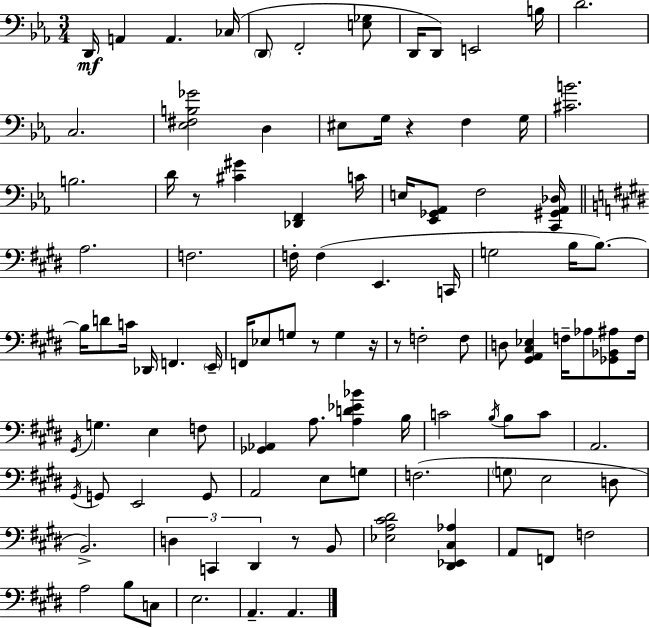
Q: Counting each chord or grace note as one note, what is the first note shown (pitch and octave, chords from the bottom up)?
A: D2